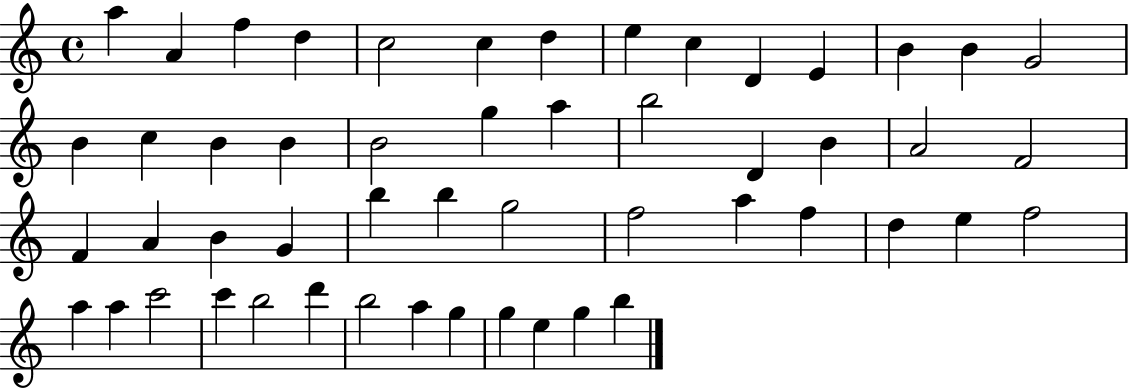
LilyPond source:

{
  \clef treble
  \time 4/4
  \defaultTimeSignature
  \key c \major
  a''4 a'4 f''4 d''4 | c''2 c''4 d''4 | e''4 c''4 d'4 e'4 | b'4 b'4 g'2 | \break b'4 c''4 b'4 b'4 | b'2 g''4 a''4 | b''2 d'4 b'4 | a'2 f'2 | \break f'4 a'4 b'4 g'4 | b''4 b''4 g''2 | f''2 a''4 f''4 | d''4 e''4 f''2 | \break a''4 a''4 c'''2 | c'''4 b''2 d'''4 | b''2 a''4 g''4 | g''4 e''4 g''4 b''4 | \break \bar "|."
}